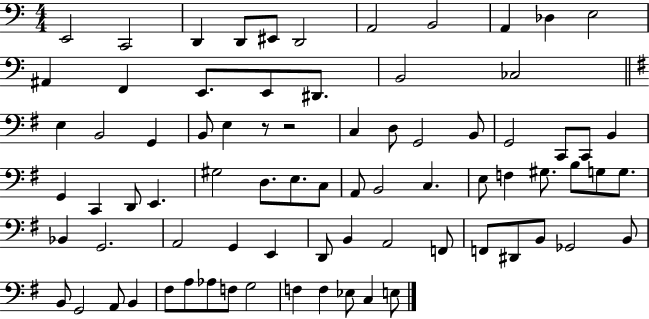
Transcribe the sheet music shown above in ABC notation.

X:1
T:
M:4/4
L:1/8
K:C clef=bass
E,,4 C,,4 | D,,2 D,, ^E,, D,,4 | A,,4 B,,4 | A,,2 _D,2 E,4 |
^A,,2 F,,2 E,,3/2 E,, ^D,,3/2 | B,,4 _C,4 ||
K:G clef=bass
E,2 B,,4 G,,2 | B,, E,2 z z4 | C,2 D, G,,4 B,, | G,,4 C,, C,, B,,2 |
G,,2 C,,2 D,, E,,3 | ^G,4 D,3/2 E,3/2 C, | A,, B,,4 C,3 | E, =F,2 ^G,3/2 B, =G, =G,3/2 |
_B,,2 G,,6 | A,,4 G,,2 E,,2 | D,, B,,2 A,,4 =F,, | =F,, ^D,, B,, _G,,4 B,, |
B,, G,,4 A,, B,,2 | F, A, _A, =F, G,4 | =F,2 =F,2 _E, C,2 =E, |]